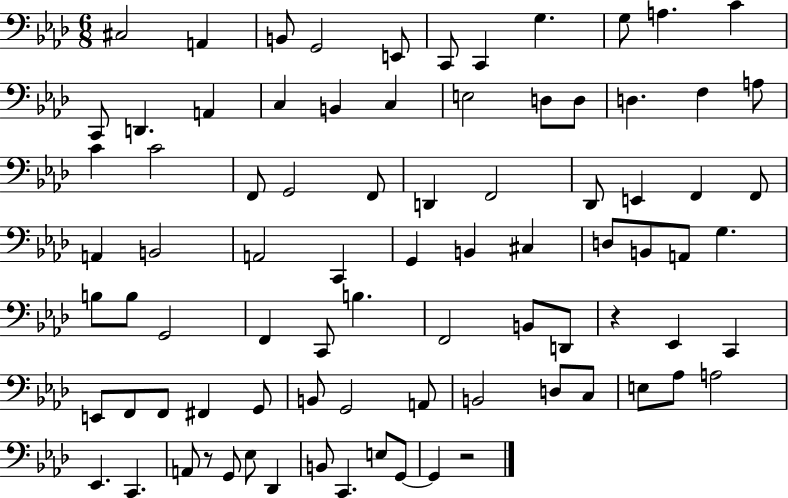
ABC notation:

X:1
T:
M:6/8
L:1/8
K:Ab clef=bass
^C,4 =A,,2 | =B,, G,,4 =E,, | C,, C,,2 G,3 | G, =A,3 C2 |
C,, =D,,3 =A,,2 | C,2 =B,,2 C,2 | =E,4 =D, =D, | =D,3 F,2 =A, |
C2 C4 | F,, G,,4 F,, | =D,,2 F,,4 | D,, =E,,2 F,,2 F,, |
=A,,2 =B,,4 | =A,,4 C,,2 | G,,2 =B,,2 ^C,2 | =D, =B,, =A,, G,3 |
=B, =B, G,,4 | F,,2 C,, =B,3 | F,,4 =B,, =D,, | z2 E,,2 C,,2 |
=E,, F,, F,, ^F,,2 G,, | =B,, G,,4 =A,, | =B,,4 =D, C, | =E, A, =A,4 |
E,,3 C,,3 | =A,, z G,, E, D,,2 | =B,, C,,3 =E, G,,- | G,,2 z4 |]